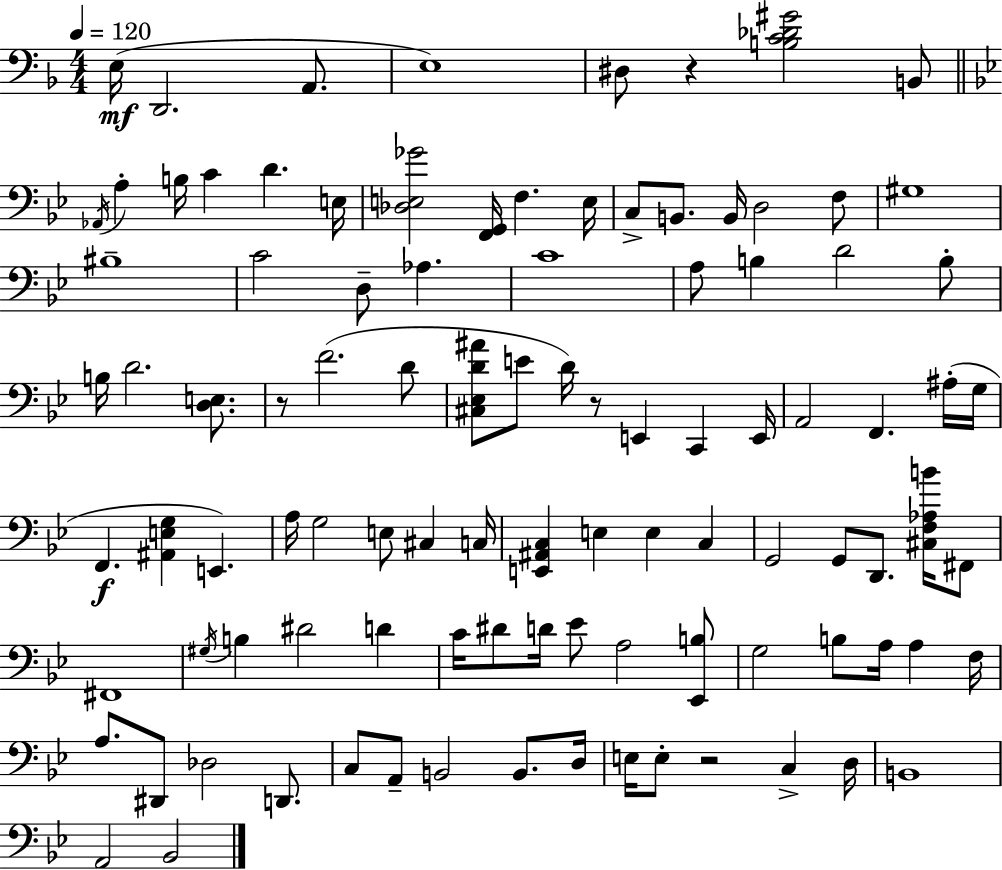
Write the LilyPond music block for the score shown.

{
  \clef bass
  \numericTimeSignature
  \time 4/4
  \key d \minor
  \tempo 4 = 120
  e16(\mf d,2. a,8. | e1) | dis8 r4 <b c' des' gis'>2 b,8 | \bar "||" \break \key bes \major \acciaccatura { aes,16 } a4-. b16 c'4 d'4. e16 | <des e ges'>2 <f, g,>16 f4. e16 | c8-> b,8. b,16 d2 f8 | gis1 | \break bis1-- | c'2 d8-- aes4. | c'1 | a8 b4 d'2 b8-. | \break b16 d'2. <d e>8. | r8 f'2.( d'8 | <cis ees d' ais'>8 e'8 d'16) r8 e,4 c,4 e,16 | a,2 f,4. ais16-.( g16 | \break f,4.\f <ais, e g>4 e,4.) | a16 g2 e8 cis4 c16 | <e, ais, c>4 e4 e4 c4 | g,2 g,8 d,8. <cis f aes b'>16 fis,8 | \break fis,1 | \acciaccatura { gis16 } b4 dis'2 d'4 | c'16 dis'8 d'16 ees'8 a2 <ees, b>8 | g2 b8 a16 a4 f16 | \break a8. dis,8 des2 d,8. | c8 a,8-- b,2 b,8. d16 | e16 e8-. r2 c4-> d16 | b,1 | \break a,2 bes,2 | \bar "|."
}